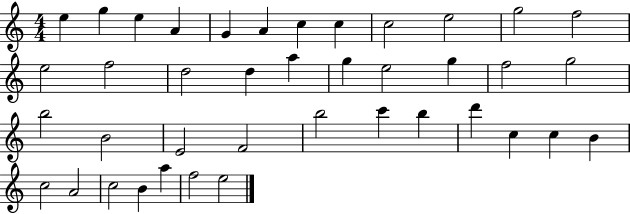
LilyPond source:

{
  \clef treble
  \numericTimeSignature
  \time 4/4
  \key c \major
  e''4 g''4 e''4 a'4 | g'4 a'4 c''4 c''4 | c''2 e''2 | g''2 f''2 | \break e''2 f''2 | d''2 d''4 a''4 | g''4 e''2 g''4 | f''2 g''2 | \break b''2 b'2 | e'2 f'2 | b''2 c'''4 b''4 | d'''4 c''4 c''4 b'4 | \break c''2 a'2 | c''2 b'4 a''4 | f''2 e''2 | \bar "|."
}